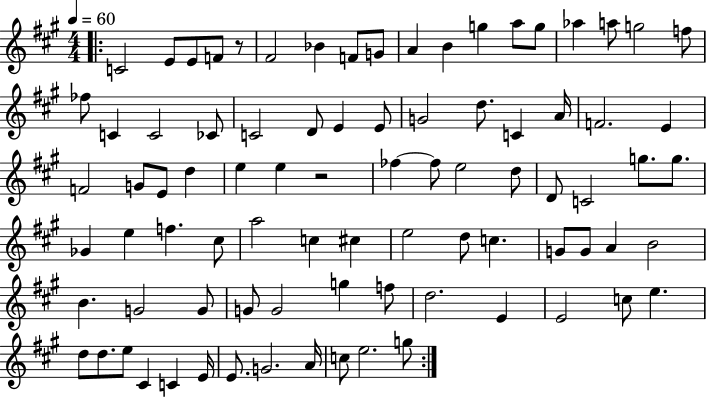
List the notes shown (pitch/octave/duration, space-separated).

C4/h E4/e E4/e F4/e R/e F#4/h Bb4/q F4/e G4/e A4/q B4/q G5/q A5/e G5/e Ab5/q A5/e G5/h F5/e Fb5/e C4/q C4/h Cb4/e C4/h D4/e E4/q E4/e G4/h D5/e. C4/q A4/s F4/h. E4/q F4/h G4/e E4/e D5/q E5/q E5/q R/h Fb5/q Fb5/e E5/h D5/e D4/e C4/h G5/e. G5/e. Gb4/q E5/q F5/q. C#5/e A5/h C5/q C#5/q E5/h D5/e C5/q. G4/e G4/e A4/q B4/h B4/q. G4/h G4/e G4/e G4/h G5/q F5/e D5/h. E4/q E4/h C5/e E5/q. D5/e D5/e. E5/e C#4/q C4/q E4/s E4/e. G4/h. A4/s C5/e E5/h. G5/e